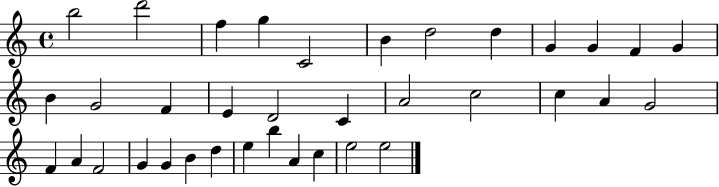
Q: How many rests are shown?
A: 0